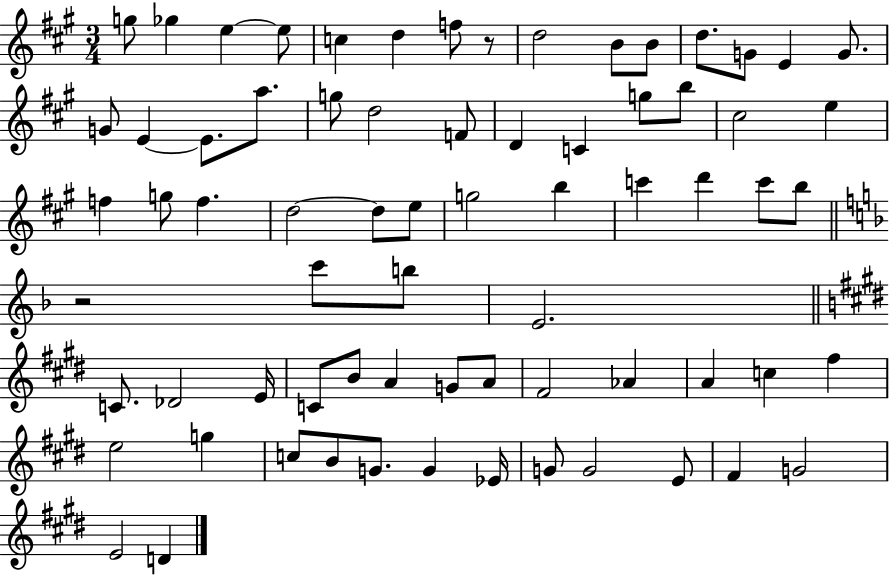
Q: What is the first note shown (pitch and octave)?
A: G5